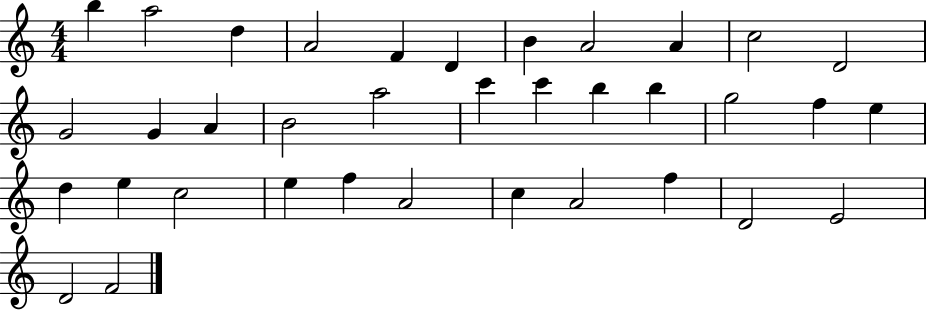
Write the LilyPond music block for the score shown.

{
  \clef treble
  \numericTimeSignature
  \time 4/4
  \key c \major
  b''4 a''2 d''4 | a'2 f'4 d'4 | b'4 a'2 a'4 | c''2 d'2 | \break g'2 g'4 a'4 | b'2 a''2 | c'''4 c'''4 b''4 b''4 | g''2 f''4 e''4 | \break d''4 e''4 c''2 | e''4 f''4 a'2 | c''4 a'2 f''4 | d'2 e'2 | \break d'2 f'2 | \bar "|."
}